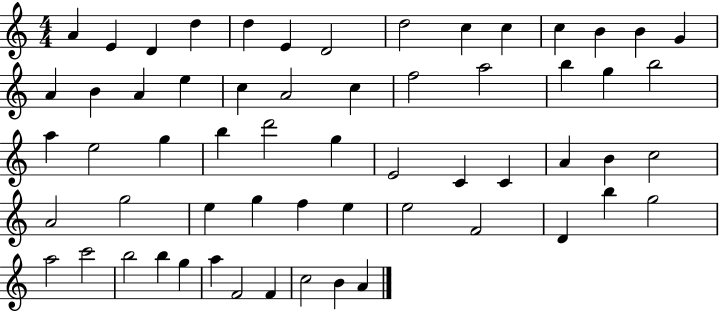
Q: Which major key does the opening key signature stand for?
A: C major